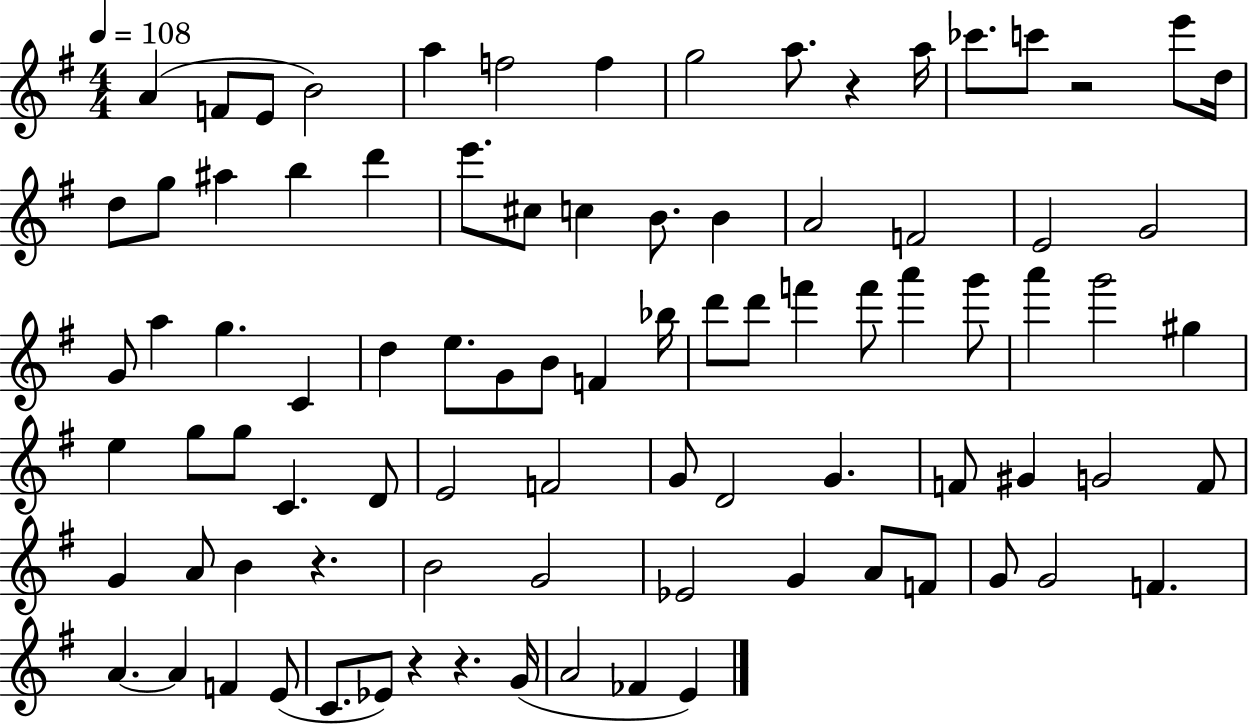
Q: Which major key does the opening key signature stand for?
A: G major